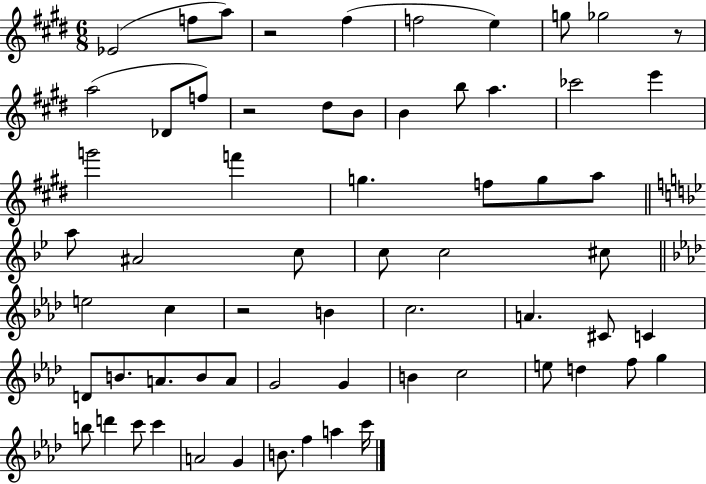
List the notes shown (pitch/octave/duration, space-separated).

Eb4/h F5/e A5/e R/h F#5/q F5/h E5/q G5/e Gb5/h R/e A5/h Db4/e F5/e R/h D#5/e B4/e B4/q B5/e A5/q. Cb6/h E6/q G6/h F6/q G5/q. F5/e G5/e A5/e A5/e A#4/h C5/e C5/e C5/h C#5/e E5/h C5/q R/h B4/q C5/h. A4/q. C#4/e C4/q D4/e B4/e. A4/e. B4/e A4/e G4/h G4/q B4/q C5/h E5/e D5/q F5/e G5/q B5/e D6/q C6/e C6/q A4/h G4/q B4/e. F5/q A5/q C6/s